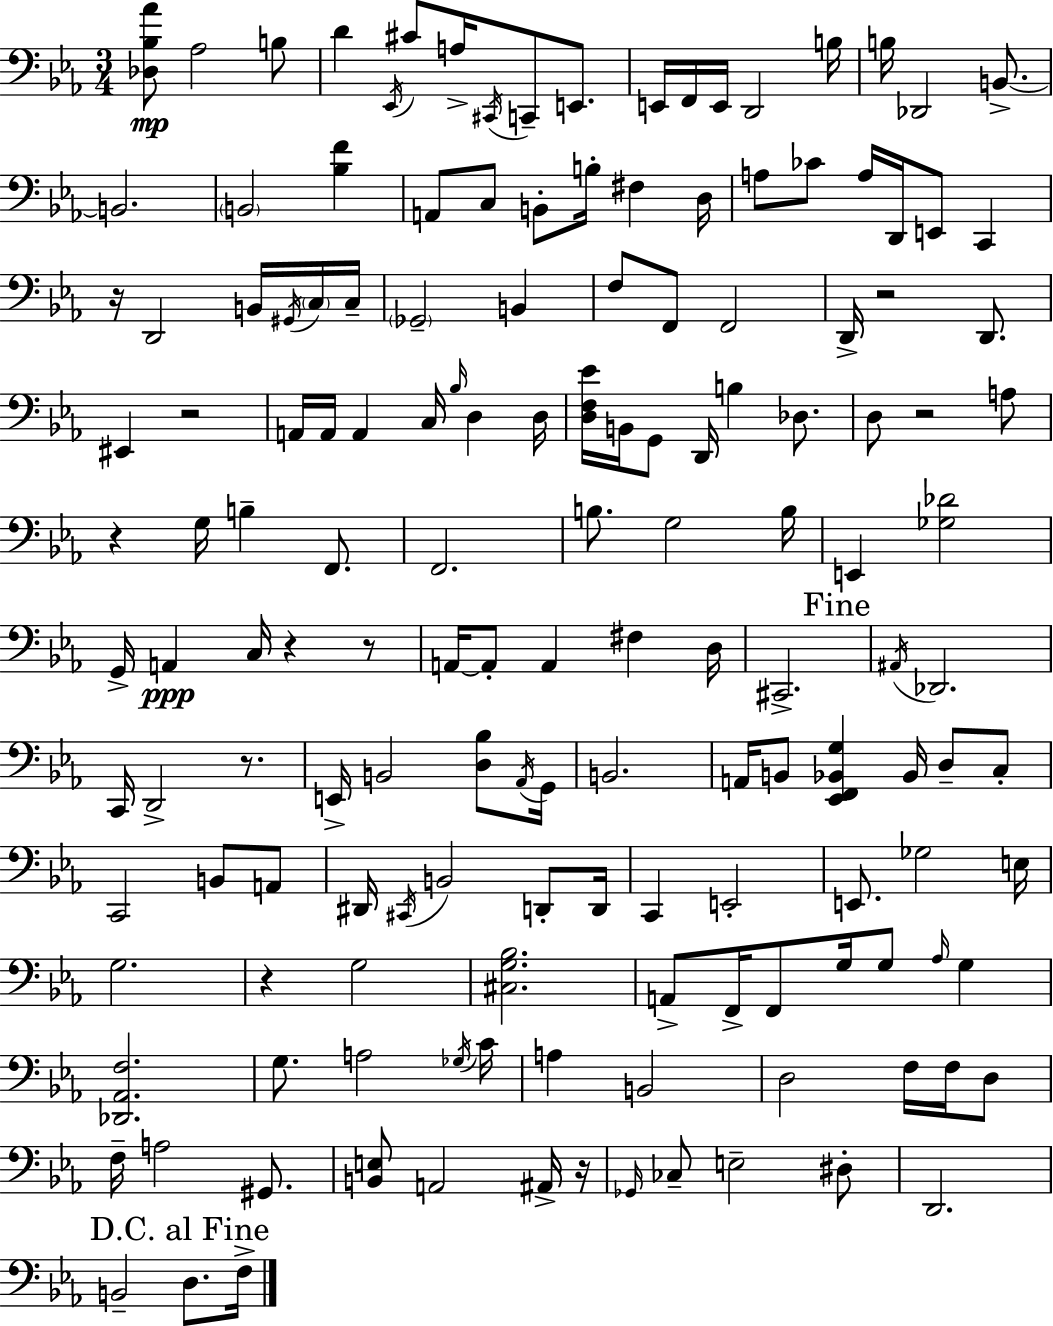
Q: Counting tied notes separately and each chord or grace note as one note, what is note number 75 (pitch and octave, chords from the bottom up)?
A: A2